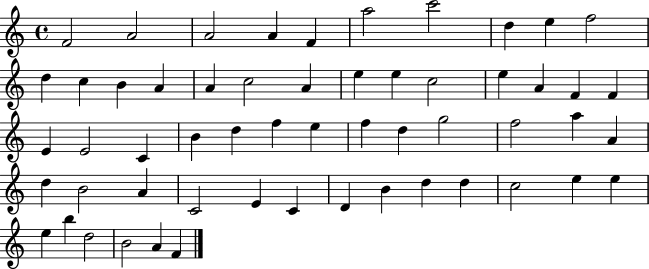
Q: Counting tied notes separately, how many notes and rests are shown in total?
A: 56